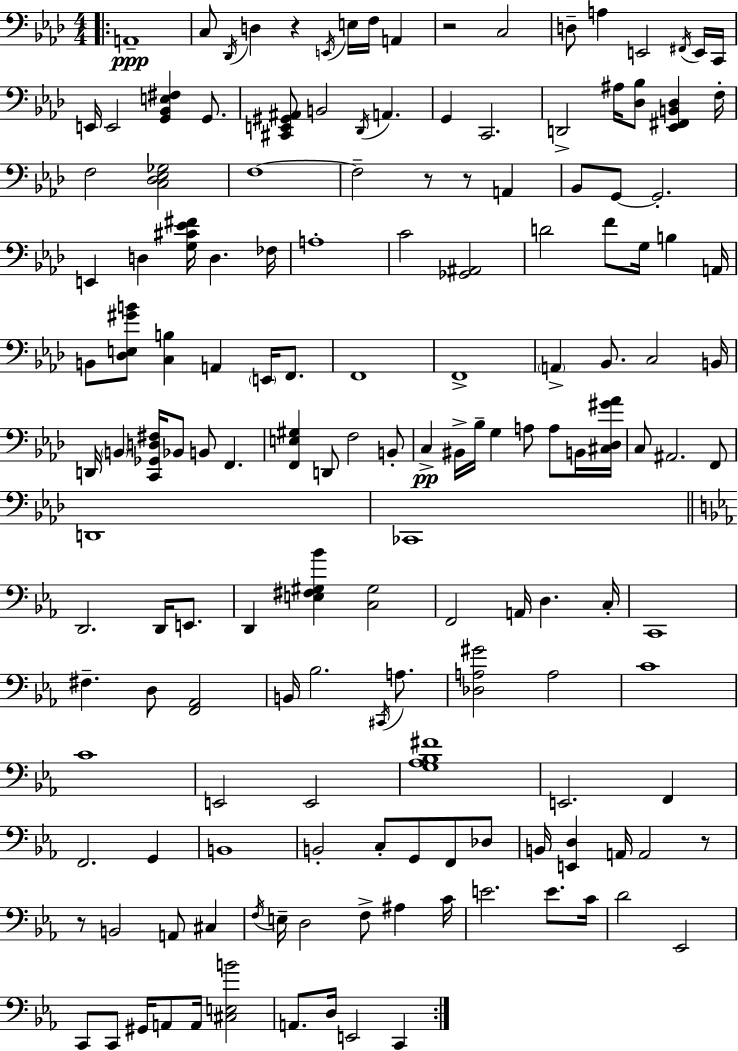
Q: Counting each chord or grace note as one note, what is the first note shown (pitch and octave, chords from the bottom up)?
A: A2